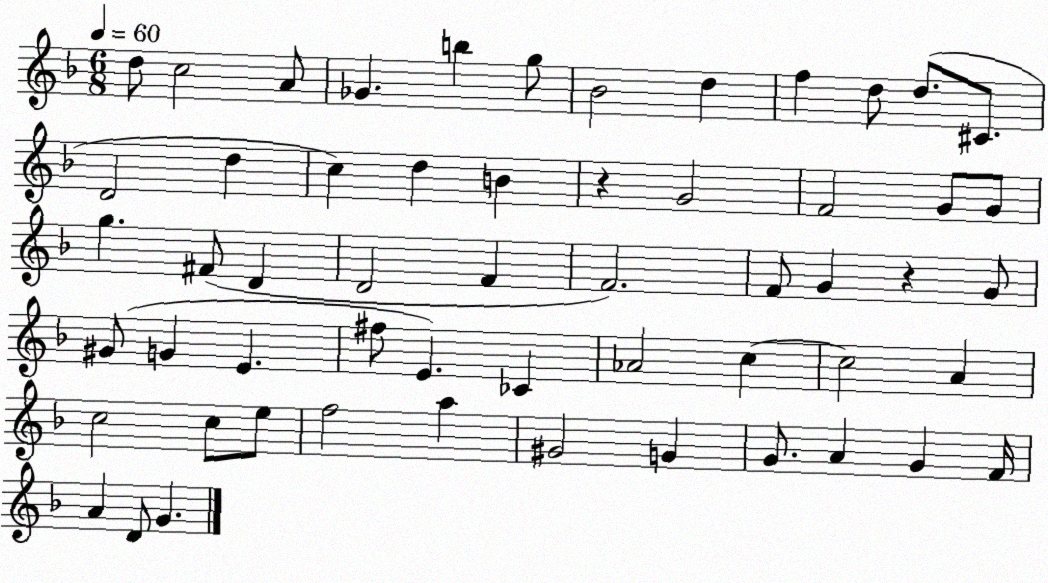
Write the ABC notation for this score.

X:1
T:
M:6/8
L:1/8
Q:1/4=60
K:F
d c4 A | _G3 =b2 =g | B4 d2 | f2 d (d3/2 ^C3/2 |
D4 d2 | c2) d2 =B2 | z2 G4 | F4 G G |
g3 (^F D2 | D4 F2 | F6) | F G2 z2 G |
(^G =G2 E3 | ^f E3) _C2 | _A4 c2- | c4 A2 |
c4 c e | f4 a2 | ^G4 =G2 | G3/2 A2 G2 F/2 |
A2 D G3 |]